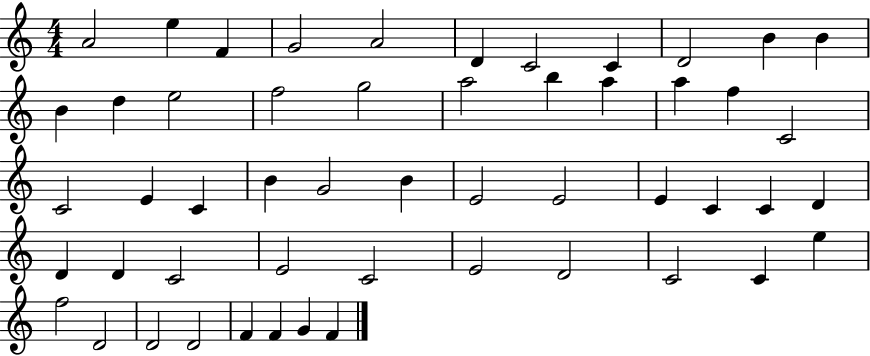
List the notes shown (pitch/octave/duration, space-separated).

A4/h E5/q F4/q G4/h A4/h D4/q C4/h C4/q D4/h B4/q B4/q B4/q D5/q E5/h F5/h G5/h A5/h B5/q A5/q A5/q F5/q C4/h C4/h E4/q C4/q B4/q G4/h B4/q E4/h E4/h E4/q C4/q C4/q D4/q D4/q D4/q C4/h E4/h C4/h E4/h D4/h C4/h C4/q E5/q F5/h D4/h D4/h D4/h F4/q F4/q G4/q F4/q